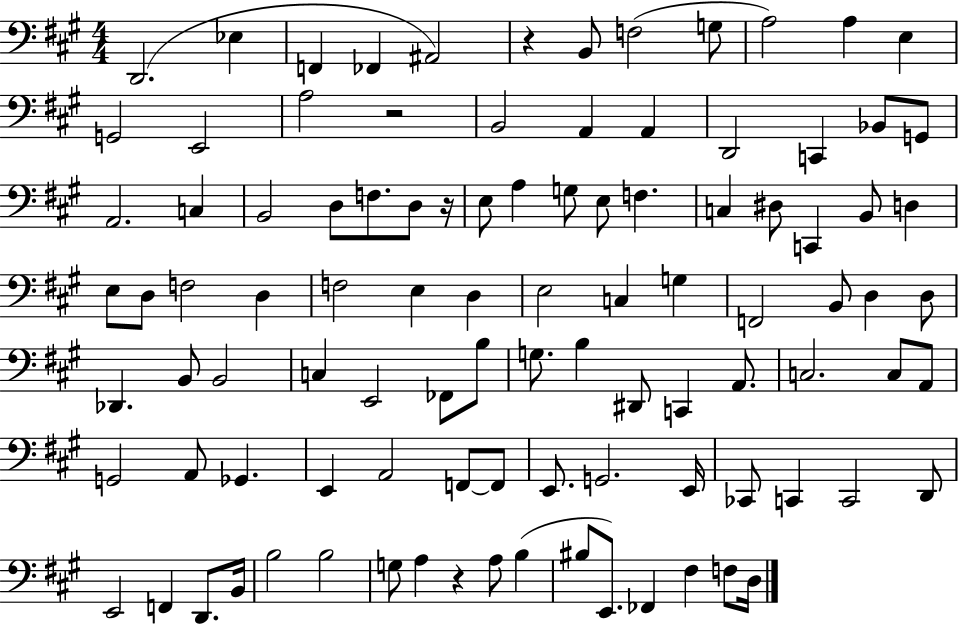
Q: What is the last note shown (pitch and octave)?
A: D3